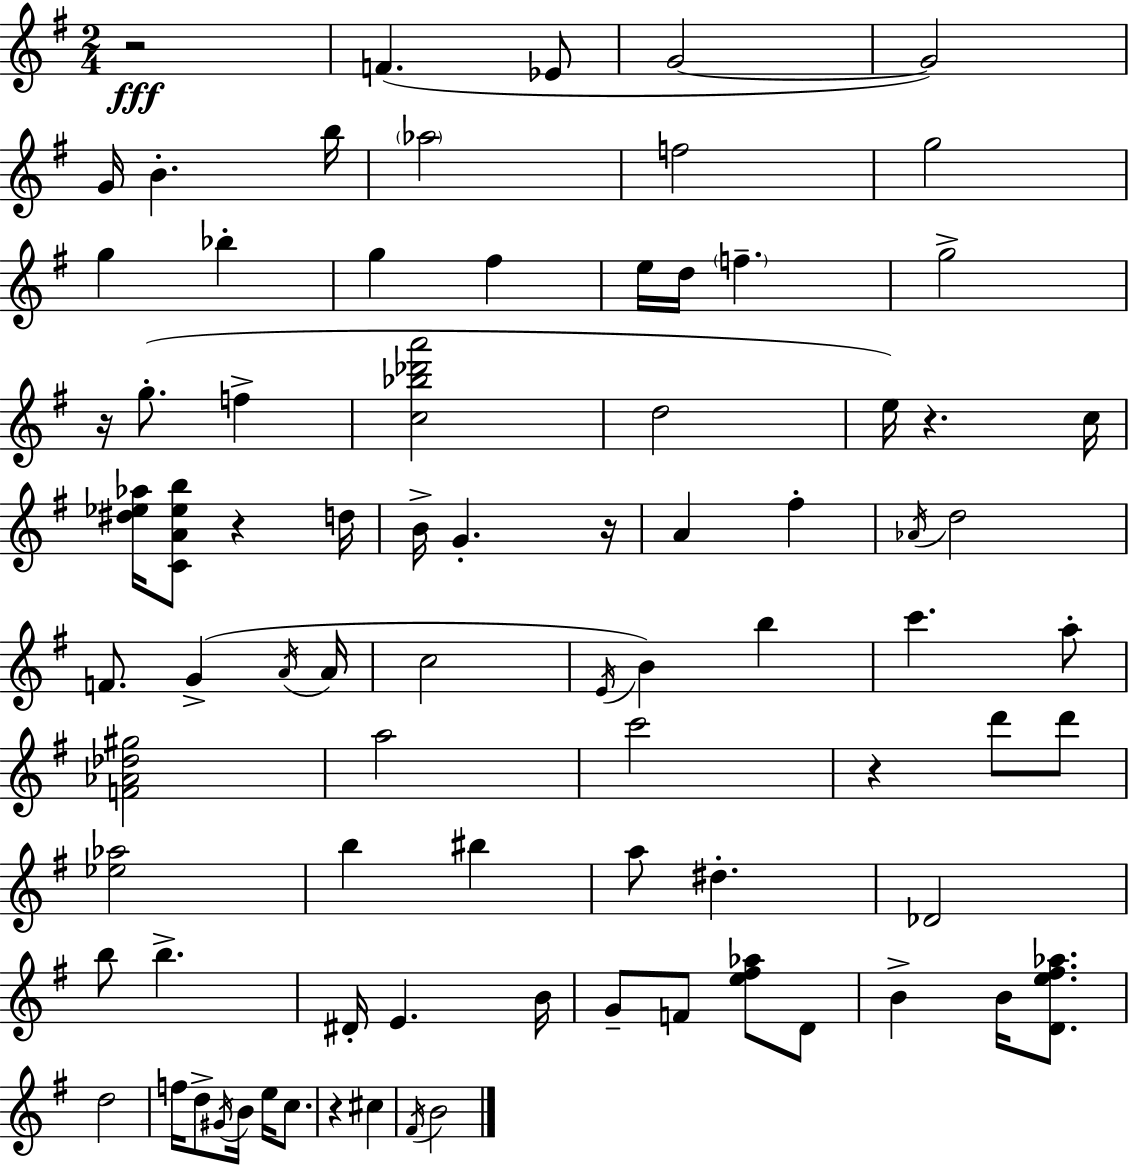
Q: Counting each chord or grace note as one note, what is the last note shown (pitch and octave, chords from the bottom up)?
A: B4